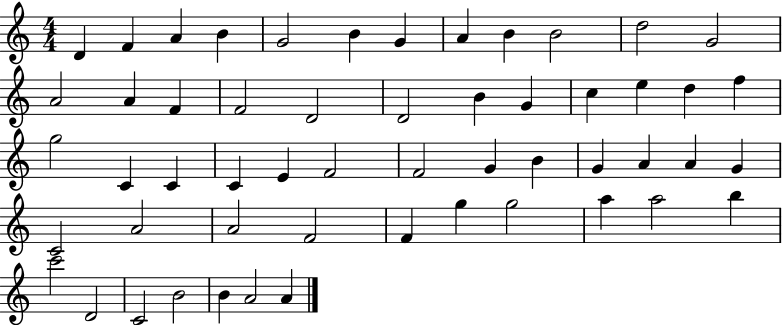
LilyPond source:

{
  \clef treble
  \numericTimeSignature
  \time 4/4
  \key c \major
  d'4 f'4 a'4 b'4 | g'2 b'4 g'4 | a'4 b'4 b'2 | d''2 g'2 | \break a'2 a'4 f'4 | f'2 d'2 | d'2 b'4 g'4 | c''4 e''4 d''4 f''4 | \break g''2 c'4 c'4 | c'4 e'4 f'2 | f'2 g'4 b'4 | g'4 a'4 a'4 g'4 | \break c'2 a'2 | a'2 f'2 | f'4 g''4 g''2 | a''4 a''2 b''4 | \break c'''2 d'2 | c'2 b'2 | b'4 a'2 a'4 | \bar "|."
}